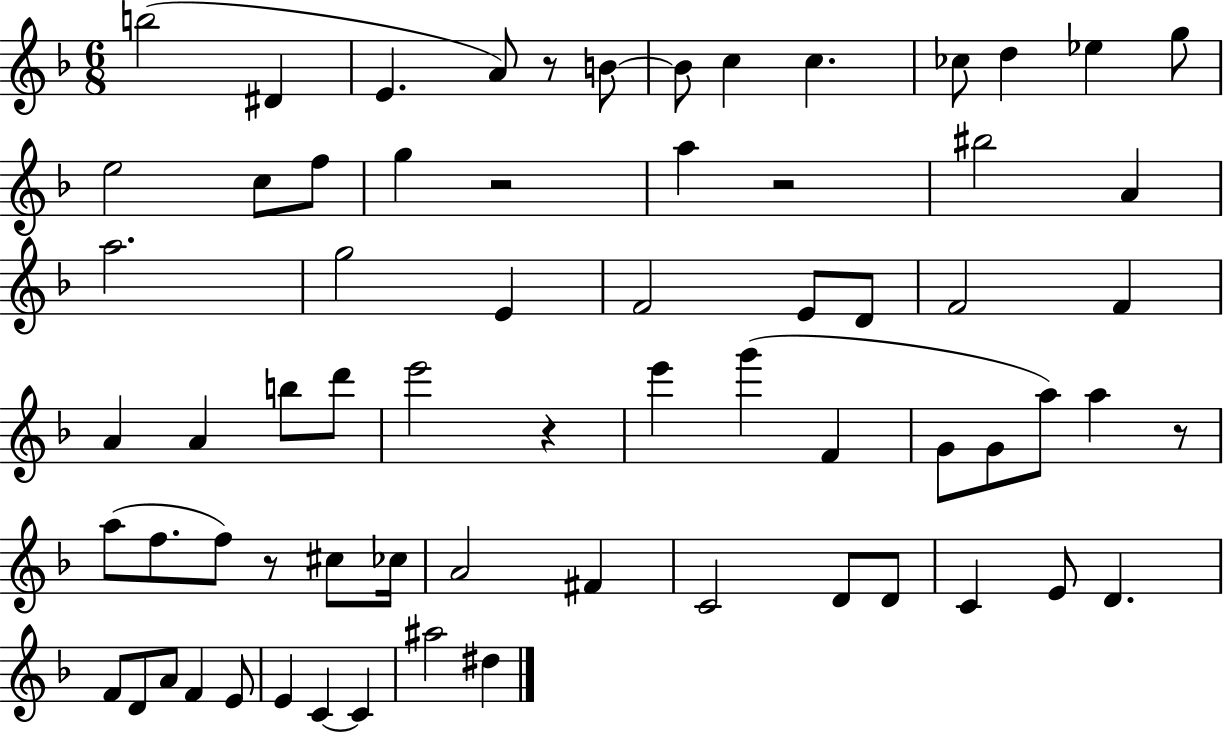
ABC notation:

X:1
T:
M:6/8
L:1/8
K:F
(=b4 ^D2 | E3 A) z =B- | =B c2 c3 | _c d2 _e2 g |
e4 c f | g2 z4 | a2 z4 | ^b4 A2 |
a6 | g4 E2 | F4 E D | F4 F2 |
A2 A2 =b d' | e'4 z2 | e'2 (g'2 F2 | G G a) a2 z |
(a f3/2 f) z ^c _c/2 | A4 ^F2 | C4 D D | C2 E D3 |
F D A F2 E | E2 C2- C2 | ^a4 ^d2 |]